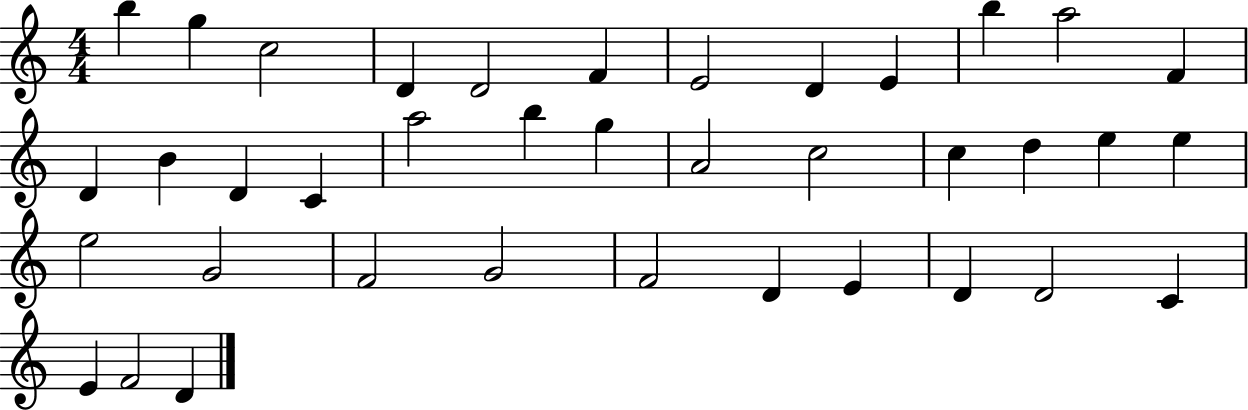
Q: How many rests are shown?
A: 0